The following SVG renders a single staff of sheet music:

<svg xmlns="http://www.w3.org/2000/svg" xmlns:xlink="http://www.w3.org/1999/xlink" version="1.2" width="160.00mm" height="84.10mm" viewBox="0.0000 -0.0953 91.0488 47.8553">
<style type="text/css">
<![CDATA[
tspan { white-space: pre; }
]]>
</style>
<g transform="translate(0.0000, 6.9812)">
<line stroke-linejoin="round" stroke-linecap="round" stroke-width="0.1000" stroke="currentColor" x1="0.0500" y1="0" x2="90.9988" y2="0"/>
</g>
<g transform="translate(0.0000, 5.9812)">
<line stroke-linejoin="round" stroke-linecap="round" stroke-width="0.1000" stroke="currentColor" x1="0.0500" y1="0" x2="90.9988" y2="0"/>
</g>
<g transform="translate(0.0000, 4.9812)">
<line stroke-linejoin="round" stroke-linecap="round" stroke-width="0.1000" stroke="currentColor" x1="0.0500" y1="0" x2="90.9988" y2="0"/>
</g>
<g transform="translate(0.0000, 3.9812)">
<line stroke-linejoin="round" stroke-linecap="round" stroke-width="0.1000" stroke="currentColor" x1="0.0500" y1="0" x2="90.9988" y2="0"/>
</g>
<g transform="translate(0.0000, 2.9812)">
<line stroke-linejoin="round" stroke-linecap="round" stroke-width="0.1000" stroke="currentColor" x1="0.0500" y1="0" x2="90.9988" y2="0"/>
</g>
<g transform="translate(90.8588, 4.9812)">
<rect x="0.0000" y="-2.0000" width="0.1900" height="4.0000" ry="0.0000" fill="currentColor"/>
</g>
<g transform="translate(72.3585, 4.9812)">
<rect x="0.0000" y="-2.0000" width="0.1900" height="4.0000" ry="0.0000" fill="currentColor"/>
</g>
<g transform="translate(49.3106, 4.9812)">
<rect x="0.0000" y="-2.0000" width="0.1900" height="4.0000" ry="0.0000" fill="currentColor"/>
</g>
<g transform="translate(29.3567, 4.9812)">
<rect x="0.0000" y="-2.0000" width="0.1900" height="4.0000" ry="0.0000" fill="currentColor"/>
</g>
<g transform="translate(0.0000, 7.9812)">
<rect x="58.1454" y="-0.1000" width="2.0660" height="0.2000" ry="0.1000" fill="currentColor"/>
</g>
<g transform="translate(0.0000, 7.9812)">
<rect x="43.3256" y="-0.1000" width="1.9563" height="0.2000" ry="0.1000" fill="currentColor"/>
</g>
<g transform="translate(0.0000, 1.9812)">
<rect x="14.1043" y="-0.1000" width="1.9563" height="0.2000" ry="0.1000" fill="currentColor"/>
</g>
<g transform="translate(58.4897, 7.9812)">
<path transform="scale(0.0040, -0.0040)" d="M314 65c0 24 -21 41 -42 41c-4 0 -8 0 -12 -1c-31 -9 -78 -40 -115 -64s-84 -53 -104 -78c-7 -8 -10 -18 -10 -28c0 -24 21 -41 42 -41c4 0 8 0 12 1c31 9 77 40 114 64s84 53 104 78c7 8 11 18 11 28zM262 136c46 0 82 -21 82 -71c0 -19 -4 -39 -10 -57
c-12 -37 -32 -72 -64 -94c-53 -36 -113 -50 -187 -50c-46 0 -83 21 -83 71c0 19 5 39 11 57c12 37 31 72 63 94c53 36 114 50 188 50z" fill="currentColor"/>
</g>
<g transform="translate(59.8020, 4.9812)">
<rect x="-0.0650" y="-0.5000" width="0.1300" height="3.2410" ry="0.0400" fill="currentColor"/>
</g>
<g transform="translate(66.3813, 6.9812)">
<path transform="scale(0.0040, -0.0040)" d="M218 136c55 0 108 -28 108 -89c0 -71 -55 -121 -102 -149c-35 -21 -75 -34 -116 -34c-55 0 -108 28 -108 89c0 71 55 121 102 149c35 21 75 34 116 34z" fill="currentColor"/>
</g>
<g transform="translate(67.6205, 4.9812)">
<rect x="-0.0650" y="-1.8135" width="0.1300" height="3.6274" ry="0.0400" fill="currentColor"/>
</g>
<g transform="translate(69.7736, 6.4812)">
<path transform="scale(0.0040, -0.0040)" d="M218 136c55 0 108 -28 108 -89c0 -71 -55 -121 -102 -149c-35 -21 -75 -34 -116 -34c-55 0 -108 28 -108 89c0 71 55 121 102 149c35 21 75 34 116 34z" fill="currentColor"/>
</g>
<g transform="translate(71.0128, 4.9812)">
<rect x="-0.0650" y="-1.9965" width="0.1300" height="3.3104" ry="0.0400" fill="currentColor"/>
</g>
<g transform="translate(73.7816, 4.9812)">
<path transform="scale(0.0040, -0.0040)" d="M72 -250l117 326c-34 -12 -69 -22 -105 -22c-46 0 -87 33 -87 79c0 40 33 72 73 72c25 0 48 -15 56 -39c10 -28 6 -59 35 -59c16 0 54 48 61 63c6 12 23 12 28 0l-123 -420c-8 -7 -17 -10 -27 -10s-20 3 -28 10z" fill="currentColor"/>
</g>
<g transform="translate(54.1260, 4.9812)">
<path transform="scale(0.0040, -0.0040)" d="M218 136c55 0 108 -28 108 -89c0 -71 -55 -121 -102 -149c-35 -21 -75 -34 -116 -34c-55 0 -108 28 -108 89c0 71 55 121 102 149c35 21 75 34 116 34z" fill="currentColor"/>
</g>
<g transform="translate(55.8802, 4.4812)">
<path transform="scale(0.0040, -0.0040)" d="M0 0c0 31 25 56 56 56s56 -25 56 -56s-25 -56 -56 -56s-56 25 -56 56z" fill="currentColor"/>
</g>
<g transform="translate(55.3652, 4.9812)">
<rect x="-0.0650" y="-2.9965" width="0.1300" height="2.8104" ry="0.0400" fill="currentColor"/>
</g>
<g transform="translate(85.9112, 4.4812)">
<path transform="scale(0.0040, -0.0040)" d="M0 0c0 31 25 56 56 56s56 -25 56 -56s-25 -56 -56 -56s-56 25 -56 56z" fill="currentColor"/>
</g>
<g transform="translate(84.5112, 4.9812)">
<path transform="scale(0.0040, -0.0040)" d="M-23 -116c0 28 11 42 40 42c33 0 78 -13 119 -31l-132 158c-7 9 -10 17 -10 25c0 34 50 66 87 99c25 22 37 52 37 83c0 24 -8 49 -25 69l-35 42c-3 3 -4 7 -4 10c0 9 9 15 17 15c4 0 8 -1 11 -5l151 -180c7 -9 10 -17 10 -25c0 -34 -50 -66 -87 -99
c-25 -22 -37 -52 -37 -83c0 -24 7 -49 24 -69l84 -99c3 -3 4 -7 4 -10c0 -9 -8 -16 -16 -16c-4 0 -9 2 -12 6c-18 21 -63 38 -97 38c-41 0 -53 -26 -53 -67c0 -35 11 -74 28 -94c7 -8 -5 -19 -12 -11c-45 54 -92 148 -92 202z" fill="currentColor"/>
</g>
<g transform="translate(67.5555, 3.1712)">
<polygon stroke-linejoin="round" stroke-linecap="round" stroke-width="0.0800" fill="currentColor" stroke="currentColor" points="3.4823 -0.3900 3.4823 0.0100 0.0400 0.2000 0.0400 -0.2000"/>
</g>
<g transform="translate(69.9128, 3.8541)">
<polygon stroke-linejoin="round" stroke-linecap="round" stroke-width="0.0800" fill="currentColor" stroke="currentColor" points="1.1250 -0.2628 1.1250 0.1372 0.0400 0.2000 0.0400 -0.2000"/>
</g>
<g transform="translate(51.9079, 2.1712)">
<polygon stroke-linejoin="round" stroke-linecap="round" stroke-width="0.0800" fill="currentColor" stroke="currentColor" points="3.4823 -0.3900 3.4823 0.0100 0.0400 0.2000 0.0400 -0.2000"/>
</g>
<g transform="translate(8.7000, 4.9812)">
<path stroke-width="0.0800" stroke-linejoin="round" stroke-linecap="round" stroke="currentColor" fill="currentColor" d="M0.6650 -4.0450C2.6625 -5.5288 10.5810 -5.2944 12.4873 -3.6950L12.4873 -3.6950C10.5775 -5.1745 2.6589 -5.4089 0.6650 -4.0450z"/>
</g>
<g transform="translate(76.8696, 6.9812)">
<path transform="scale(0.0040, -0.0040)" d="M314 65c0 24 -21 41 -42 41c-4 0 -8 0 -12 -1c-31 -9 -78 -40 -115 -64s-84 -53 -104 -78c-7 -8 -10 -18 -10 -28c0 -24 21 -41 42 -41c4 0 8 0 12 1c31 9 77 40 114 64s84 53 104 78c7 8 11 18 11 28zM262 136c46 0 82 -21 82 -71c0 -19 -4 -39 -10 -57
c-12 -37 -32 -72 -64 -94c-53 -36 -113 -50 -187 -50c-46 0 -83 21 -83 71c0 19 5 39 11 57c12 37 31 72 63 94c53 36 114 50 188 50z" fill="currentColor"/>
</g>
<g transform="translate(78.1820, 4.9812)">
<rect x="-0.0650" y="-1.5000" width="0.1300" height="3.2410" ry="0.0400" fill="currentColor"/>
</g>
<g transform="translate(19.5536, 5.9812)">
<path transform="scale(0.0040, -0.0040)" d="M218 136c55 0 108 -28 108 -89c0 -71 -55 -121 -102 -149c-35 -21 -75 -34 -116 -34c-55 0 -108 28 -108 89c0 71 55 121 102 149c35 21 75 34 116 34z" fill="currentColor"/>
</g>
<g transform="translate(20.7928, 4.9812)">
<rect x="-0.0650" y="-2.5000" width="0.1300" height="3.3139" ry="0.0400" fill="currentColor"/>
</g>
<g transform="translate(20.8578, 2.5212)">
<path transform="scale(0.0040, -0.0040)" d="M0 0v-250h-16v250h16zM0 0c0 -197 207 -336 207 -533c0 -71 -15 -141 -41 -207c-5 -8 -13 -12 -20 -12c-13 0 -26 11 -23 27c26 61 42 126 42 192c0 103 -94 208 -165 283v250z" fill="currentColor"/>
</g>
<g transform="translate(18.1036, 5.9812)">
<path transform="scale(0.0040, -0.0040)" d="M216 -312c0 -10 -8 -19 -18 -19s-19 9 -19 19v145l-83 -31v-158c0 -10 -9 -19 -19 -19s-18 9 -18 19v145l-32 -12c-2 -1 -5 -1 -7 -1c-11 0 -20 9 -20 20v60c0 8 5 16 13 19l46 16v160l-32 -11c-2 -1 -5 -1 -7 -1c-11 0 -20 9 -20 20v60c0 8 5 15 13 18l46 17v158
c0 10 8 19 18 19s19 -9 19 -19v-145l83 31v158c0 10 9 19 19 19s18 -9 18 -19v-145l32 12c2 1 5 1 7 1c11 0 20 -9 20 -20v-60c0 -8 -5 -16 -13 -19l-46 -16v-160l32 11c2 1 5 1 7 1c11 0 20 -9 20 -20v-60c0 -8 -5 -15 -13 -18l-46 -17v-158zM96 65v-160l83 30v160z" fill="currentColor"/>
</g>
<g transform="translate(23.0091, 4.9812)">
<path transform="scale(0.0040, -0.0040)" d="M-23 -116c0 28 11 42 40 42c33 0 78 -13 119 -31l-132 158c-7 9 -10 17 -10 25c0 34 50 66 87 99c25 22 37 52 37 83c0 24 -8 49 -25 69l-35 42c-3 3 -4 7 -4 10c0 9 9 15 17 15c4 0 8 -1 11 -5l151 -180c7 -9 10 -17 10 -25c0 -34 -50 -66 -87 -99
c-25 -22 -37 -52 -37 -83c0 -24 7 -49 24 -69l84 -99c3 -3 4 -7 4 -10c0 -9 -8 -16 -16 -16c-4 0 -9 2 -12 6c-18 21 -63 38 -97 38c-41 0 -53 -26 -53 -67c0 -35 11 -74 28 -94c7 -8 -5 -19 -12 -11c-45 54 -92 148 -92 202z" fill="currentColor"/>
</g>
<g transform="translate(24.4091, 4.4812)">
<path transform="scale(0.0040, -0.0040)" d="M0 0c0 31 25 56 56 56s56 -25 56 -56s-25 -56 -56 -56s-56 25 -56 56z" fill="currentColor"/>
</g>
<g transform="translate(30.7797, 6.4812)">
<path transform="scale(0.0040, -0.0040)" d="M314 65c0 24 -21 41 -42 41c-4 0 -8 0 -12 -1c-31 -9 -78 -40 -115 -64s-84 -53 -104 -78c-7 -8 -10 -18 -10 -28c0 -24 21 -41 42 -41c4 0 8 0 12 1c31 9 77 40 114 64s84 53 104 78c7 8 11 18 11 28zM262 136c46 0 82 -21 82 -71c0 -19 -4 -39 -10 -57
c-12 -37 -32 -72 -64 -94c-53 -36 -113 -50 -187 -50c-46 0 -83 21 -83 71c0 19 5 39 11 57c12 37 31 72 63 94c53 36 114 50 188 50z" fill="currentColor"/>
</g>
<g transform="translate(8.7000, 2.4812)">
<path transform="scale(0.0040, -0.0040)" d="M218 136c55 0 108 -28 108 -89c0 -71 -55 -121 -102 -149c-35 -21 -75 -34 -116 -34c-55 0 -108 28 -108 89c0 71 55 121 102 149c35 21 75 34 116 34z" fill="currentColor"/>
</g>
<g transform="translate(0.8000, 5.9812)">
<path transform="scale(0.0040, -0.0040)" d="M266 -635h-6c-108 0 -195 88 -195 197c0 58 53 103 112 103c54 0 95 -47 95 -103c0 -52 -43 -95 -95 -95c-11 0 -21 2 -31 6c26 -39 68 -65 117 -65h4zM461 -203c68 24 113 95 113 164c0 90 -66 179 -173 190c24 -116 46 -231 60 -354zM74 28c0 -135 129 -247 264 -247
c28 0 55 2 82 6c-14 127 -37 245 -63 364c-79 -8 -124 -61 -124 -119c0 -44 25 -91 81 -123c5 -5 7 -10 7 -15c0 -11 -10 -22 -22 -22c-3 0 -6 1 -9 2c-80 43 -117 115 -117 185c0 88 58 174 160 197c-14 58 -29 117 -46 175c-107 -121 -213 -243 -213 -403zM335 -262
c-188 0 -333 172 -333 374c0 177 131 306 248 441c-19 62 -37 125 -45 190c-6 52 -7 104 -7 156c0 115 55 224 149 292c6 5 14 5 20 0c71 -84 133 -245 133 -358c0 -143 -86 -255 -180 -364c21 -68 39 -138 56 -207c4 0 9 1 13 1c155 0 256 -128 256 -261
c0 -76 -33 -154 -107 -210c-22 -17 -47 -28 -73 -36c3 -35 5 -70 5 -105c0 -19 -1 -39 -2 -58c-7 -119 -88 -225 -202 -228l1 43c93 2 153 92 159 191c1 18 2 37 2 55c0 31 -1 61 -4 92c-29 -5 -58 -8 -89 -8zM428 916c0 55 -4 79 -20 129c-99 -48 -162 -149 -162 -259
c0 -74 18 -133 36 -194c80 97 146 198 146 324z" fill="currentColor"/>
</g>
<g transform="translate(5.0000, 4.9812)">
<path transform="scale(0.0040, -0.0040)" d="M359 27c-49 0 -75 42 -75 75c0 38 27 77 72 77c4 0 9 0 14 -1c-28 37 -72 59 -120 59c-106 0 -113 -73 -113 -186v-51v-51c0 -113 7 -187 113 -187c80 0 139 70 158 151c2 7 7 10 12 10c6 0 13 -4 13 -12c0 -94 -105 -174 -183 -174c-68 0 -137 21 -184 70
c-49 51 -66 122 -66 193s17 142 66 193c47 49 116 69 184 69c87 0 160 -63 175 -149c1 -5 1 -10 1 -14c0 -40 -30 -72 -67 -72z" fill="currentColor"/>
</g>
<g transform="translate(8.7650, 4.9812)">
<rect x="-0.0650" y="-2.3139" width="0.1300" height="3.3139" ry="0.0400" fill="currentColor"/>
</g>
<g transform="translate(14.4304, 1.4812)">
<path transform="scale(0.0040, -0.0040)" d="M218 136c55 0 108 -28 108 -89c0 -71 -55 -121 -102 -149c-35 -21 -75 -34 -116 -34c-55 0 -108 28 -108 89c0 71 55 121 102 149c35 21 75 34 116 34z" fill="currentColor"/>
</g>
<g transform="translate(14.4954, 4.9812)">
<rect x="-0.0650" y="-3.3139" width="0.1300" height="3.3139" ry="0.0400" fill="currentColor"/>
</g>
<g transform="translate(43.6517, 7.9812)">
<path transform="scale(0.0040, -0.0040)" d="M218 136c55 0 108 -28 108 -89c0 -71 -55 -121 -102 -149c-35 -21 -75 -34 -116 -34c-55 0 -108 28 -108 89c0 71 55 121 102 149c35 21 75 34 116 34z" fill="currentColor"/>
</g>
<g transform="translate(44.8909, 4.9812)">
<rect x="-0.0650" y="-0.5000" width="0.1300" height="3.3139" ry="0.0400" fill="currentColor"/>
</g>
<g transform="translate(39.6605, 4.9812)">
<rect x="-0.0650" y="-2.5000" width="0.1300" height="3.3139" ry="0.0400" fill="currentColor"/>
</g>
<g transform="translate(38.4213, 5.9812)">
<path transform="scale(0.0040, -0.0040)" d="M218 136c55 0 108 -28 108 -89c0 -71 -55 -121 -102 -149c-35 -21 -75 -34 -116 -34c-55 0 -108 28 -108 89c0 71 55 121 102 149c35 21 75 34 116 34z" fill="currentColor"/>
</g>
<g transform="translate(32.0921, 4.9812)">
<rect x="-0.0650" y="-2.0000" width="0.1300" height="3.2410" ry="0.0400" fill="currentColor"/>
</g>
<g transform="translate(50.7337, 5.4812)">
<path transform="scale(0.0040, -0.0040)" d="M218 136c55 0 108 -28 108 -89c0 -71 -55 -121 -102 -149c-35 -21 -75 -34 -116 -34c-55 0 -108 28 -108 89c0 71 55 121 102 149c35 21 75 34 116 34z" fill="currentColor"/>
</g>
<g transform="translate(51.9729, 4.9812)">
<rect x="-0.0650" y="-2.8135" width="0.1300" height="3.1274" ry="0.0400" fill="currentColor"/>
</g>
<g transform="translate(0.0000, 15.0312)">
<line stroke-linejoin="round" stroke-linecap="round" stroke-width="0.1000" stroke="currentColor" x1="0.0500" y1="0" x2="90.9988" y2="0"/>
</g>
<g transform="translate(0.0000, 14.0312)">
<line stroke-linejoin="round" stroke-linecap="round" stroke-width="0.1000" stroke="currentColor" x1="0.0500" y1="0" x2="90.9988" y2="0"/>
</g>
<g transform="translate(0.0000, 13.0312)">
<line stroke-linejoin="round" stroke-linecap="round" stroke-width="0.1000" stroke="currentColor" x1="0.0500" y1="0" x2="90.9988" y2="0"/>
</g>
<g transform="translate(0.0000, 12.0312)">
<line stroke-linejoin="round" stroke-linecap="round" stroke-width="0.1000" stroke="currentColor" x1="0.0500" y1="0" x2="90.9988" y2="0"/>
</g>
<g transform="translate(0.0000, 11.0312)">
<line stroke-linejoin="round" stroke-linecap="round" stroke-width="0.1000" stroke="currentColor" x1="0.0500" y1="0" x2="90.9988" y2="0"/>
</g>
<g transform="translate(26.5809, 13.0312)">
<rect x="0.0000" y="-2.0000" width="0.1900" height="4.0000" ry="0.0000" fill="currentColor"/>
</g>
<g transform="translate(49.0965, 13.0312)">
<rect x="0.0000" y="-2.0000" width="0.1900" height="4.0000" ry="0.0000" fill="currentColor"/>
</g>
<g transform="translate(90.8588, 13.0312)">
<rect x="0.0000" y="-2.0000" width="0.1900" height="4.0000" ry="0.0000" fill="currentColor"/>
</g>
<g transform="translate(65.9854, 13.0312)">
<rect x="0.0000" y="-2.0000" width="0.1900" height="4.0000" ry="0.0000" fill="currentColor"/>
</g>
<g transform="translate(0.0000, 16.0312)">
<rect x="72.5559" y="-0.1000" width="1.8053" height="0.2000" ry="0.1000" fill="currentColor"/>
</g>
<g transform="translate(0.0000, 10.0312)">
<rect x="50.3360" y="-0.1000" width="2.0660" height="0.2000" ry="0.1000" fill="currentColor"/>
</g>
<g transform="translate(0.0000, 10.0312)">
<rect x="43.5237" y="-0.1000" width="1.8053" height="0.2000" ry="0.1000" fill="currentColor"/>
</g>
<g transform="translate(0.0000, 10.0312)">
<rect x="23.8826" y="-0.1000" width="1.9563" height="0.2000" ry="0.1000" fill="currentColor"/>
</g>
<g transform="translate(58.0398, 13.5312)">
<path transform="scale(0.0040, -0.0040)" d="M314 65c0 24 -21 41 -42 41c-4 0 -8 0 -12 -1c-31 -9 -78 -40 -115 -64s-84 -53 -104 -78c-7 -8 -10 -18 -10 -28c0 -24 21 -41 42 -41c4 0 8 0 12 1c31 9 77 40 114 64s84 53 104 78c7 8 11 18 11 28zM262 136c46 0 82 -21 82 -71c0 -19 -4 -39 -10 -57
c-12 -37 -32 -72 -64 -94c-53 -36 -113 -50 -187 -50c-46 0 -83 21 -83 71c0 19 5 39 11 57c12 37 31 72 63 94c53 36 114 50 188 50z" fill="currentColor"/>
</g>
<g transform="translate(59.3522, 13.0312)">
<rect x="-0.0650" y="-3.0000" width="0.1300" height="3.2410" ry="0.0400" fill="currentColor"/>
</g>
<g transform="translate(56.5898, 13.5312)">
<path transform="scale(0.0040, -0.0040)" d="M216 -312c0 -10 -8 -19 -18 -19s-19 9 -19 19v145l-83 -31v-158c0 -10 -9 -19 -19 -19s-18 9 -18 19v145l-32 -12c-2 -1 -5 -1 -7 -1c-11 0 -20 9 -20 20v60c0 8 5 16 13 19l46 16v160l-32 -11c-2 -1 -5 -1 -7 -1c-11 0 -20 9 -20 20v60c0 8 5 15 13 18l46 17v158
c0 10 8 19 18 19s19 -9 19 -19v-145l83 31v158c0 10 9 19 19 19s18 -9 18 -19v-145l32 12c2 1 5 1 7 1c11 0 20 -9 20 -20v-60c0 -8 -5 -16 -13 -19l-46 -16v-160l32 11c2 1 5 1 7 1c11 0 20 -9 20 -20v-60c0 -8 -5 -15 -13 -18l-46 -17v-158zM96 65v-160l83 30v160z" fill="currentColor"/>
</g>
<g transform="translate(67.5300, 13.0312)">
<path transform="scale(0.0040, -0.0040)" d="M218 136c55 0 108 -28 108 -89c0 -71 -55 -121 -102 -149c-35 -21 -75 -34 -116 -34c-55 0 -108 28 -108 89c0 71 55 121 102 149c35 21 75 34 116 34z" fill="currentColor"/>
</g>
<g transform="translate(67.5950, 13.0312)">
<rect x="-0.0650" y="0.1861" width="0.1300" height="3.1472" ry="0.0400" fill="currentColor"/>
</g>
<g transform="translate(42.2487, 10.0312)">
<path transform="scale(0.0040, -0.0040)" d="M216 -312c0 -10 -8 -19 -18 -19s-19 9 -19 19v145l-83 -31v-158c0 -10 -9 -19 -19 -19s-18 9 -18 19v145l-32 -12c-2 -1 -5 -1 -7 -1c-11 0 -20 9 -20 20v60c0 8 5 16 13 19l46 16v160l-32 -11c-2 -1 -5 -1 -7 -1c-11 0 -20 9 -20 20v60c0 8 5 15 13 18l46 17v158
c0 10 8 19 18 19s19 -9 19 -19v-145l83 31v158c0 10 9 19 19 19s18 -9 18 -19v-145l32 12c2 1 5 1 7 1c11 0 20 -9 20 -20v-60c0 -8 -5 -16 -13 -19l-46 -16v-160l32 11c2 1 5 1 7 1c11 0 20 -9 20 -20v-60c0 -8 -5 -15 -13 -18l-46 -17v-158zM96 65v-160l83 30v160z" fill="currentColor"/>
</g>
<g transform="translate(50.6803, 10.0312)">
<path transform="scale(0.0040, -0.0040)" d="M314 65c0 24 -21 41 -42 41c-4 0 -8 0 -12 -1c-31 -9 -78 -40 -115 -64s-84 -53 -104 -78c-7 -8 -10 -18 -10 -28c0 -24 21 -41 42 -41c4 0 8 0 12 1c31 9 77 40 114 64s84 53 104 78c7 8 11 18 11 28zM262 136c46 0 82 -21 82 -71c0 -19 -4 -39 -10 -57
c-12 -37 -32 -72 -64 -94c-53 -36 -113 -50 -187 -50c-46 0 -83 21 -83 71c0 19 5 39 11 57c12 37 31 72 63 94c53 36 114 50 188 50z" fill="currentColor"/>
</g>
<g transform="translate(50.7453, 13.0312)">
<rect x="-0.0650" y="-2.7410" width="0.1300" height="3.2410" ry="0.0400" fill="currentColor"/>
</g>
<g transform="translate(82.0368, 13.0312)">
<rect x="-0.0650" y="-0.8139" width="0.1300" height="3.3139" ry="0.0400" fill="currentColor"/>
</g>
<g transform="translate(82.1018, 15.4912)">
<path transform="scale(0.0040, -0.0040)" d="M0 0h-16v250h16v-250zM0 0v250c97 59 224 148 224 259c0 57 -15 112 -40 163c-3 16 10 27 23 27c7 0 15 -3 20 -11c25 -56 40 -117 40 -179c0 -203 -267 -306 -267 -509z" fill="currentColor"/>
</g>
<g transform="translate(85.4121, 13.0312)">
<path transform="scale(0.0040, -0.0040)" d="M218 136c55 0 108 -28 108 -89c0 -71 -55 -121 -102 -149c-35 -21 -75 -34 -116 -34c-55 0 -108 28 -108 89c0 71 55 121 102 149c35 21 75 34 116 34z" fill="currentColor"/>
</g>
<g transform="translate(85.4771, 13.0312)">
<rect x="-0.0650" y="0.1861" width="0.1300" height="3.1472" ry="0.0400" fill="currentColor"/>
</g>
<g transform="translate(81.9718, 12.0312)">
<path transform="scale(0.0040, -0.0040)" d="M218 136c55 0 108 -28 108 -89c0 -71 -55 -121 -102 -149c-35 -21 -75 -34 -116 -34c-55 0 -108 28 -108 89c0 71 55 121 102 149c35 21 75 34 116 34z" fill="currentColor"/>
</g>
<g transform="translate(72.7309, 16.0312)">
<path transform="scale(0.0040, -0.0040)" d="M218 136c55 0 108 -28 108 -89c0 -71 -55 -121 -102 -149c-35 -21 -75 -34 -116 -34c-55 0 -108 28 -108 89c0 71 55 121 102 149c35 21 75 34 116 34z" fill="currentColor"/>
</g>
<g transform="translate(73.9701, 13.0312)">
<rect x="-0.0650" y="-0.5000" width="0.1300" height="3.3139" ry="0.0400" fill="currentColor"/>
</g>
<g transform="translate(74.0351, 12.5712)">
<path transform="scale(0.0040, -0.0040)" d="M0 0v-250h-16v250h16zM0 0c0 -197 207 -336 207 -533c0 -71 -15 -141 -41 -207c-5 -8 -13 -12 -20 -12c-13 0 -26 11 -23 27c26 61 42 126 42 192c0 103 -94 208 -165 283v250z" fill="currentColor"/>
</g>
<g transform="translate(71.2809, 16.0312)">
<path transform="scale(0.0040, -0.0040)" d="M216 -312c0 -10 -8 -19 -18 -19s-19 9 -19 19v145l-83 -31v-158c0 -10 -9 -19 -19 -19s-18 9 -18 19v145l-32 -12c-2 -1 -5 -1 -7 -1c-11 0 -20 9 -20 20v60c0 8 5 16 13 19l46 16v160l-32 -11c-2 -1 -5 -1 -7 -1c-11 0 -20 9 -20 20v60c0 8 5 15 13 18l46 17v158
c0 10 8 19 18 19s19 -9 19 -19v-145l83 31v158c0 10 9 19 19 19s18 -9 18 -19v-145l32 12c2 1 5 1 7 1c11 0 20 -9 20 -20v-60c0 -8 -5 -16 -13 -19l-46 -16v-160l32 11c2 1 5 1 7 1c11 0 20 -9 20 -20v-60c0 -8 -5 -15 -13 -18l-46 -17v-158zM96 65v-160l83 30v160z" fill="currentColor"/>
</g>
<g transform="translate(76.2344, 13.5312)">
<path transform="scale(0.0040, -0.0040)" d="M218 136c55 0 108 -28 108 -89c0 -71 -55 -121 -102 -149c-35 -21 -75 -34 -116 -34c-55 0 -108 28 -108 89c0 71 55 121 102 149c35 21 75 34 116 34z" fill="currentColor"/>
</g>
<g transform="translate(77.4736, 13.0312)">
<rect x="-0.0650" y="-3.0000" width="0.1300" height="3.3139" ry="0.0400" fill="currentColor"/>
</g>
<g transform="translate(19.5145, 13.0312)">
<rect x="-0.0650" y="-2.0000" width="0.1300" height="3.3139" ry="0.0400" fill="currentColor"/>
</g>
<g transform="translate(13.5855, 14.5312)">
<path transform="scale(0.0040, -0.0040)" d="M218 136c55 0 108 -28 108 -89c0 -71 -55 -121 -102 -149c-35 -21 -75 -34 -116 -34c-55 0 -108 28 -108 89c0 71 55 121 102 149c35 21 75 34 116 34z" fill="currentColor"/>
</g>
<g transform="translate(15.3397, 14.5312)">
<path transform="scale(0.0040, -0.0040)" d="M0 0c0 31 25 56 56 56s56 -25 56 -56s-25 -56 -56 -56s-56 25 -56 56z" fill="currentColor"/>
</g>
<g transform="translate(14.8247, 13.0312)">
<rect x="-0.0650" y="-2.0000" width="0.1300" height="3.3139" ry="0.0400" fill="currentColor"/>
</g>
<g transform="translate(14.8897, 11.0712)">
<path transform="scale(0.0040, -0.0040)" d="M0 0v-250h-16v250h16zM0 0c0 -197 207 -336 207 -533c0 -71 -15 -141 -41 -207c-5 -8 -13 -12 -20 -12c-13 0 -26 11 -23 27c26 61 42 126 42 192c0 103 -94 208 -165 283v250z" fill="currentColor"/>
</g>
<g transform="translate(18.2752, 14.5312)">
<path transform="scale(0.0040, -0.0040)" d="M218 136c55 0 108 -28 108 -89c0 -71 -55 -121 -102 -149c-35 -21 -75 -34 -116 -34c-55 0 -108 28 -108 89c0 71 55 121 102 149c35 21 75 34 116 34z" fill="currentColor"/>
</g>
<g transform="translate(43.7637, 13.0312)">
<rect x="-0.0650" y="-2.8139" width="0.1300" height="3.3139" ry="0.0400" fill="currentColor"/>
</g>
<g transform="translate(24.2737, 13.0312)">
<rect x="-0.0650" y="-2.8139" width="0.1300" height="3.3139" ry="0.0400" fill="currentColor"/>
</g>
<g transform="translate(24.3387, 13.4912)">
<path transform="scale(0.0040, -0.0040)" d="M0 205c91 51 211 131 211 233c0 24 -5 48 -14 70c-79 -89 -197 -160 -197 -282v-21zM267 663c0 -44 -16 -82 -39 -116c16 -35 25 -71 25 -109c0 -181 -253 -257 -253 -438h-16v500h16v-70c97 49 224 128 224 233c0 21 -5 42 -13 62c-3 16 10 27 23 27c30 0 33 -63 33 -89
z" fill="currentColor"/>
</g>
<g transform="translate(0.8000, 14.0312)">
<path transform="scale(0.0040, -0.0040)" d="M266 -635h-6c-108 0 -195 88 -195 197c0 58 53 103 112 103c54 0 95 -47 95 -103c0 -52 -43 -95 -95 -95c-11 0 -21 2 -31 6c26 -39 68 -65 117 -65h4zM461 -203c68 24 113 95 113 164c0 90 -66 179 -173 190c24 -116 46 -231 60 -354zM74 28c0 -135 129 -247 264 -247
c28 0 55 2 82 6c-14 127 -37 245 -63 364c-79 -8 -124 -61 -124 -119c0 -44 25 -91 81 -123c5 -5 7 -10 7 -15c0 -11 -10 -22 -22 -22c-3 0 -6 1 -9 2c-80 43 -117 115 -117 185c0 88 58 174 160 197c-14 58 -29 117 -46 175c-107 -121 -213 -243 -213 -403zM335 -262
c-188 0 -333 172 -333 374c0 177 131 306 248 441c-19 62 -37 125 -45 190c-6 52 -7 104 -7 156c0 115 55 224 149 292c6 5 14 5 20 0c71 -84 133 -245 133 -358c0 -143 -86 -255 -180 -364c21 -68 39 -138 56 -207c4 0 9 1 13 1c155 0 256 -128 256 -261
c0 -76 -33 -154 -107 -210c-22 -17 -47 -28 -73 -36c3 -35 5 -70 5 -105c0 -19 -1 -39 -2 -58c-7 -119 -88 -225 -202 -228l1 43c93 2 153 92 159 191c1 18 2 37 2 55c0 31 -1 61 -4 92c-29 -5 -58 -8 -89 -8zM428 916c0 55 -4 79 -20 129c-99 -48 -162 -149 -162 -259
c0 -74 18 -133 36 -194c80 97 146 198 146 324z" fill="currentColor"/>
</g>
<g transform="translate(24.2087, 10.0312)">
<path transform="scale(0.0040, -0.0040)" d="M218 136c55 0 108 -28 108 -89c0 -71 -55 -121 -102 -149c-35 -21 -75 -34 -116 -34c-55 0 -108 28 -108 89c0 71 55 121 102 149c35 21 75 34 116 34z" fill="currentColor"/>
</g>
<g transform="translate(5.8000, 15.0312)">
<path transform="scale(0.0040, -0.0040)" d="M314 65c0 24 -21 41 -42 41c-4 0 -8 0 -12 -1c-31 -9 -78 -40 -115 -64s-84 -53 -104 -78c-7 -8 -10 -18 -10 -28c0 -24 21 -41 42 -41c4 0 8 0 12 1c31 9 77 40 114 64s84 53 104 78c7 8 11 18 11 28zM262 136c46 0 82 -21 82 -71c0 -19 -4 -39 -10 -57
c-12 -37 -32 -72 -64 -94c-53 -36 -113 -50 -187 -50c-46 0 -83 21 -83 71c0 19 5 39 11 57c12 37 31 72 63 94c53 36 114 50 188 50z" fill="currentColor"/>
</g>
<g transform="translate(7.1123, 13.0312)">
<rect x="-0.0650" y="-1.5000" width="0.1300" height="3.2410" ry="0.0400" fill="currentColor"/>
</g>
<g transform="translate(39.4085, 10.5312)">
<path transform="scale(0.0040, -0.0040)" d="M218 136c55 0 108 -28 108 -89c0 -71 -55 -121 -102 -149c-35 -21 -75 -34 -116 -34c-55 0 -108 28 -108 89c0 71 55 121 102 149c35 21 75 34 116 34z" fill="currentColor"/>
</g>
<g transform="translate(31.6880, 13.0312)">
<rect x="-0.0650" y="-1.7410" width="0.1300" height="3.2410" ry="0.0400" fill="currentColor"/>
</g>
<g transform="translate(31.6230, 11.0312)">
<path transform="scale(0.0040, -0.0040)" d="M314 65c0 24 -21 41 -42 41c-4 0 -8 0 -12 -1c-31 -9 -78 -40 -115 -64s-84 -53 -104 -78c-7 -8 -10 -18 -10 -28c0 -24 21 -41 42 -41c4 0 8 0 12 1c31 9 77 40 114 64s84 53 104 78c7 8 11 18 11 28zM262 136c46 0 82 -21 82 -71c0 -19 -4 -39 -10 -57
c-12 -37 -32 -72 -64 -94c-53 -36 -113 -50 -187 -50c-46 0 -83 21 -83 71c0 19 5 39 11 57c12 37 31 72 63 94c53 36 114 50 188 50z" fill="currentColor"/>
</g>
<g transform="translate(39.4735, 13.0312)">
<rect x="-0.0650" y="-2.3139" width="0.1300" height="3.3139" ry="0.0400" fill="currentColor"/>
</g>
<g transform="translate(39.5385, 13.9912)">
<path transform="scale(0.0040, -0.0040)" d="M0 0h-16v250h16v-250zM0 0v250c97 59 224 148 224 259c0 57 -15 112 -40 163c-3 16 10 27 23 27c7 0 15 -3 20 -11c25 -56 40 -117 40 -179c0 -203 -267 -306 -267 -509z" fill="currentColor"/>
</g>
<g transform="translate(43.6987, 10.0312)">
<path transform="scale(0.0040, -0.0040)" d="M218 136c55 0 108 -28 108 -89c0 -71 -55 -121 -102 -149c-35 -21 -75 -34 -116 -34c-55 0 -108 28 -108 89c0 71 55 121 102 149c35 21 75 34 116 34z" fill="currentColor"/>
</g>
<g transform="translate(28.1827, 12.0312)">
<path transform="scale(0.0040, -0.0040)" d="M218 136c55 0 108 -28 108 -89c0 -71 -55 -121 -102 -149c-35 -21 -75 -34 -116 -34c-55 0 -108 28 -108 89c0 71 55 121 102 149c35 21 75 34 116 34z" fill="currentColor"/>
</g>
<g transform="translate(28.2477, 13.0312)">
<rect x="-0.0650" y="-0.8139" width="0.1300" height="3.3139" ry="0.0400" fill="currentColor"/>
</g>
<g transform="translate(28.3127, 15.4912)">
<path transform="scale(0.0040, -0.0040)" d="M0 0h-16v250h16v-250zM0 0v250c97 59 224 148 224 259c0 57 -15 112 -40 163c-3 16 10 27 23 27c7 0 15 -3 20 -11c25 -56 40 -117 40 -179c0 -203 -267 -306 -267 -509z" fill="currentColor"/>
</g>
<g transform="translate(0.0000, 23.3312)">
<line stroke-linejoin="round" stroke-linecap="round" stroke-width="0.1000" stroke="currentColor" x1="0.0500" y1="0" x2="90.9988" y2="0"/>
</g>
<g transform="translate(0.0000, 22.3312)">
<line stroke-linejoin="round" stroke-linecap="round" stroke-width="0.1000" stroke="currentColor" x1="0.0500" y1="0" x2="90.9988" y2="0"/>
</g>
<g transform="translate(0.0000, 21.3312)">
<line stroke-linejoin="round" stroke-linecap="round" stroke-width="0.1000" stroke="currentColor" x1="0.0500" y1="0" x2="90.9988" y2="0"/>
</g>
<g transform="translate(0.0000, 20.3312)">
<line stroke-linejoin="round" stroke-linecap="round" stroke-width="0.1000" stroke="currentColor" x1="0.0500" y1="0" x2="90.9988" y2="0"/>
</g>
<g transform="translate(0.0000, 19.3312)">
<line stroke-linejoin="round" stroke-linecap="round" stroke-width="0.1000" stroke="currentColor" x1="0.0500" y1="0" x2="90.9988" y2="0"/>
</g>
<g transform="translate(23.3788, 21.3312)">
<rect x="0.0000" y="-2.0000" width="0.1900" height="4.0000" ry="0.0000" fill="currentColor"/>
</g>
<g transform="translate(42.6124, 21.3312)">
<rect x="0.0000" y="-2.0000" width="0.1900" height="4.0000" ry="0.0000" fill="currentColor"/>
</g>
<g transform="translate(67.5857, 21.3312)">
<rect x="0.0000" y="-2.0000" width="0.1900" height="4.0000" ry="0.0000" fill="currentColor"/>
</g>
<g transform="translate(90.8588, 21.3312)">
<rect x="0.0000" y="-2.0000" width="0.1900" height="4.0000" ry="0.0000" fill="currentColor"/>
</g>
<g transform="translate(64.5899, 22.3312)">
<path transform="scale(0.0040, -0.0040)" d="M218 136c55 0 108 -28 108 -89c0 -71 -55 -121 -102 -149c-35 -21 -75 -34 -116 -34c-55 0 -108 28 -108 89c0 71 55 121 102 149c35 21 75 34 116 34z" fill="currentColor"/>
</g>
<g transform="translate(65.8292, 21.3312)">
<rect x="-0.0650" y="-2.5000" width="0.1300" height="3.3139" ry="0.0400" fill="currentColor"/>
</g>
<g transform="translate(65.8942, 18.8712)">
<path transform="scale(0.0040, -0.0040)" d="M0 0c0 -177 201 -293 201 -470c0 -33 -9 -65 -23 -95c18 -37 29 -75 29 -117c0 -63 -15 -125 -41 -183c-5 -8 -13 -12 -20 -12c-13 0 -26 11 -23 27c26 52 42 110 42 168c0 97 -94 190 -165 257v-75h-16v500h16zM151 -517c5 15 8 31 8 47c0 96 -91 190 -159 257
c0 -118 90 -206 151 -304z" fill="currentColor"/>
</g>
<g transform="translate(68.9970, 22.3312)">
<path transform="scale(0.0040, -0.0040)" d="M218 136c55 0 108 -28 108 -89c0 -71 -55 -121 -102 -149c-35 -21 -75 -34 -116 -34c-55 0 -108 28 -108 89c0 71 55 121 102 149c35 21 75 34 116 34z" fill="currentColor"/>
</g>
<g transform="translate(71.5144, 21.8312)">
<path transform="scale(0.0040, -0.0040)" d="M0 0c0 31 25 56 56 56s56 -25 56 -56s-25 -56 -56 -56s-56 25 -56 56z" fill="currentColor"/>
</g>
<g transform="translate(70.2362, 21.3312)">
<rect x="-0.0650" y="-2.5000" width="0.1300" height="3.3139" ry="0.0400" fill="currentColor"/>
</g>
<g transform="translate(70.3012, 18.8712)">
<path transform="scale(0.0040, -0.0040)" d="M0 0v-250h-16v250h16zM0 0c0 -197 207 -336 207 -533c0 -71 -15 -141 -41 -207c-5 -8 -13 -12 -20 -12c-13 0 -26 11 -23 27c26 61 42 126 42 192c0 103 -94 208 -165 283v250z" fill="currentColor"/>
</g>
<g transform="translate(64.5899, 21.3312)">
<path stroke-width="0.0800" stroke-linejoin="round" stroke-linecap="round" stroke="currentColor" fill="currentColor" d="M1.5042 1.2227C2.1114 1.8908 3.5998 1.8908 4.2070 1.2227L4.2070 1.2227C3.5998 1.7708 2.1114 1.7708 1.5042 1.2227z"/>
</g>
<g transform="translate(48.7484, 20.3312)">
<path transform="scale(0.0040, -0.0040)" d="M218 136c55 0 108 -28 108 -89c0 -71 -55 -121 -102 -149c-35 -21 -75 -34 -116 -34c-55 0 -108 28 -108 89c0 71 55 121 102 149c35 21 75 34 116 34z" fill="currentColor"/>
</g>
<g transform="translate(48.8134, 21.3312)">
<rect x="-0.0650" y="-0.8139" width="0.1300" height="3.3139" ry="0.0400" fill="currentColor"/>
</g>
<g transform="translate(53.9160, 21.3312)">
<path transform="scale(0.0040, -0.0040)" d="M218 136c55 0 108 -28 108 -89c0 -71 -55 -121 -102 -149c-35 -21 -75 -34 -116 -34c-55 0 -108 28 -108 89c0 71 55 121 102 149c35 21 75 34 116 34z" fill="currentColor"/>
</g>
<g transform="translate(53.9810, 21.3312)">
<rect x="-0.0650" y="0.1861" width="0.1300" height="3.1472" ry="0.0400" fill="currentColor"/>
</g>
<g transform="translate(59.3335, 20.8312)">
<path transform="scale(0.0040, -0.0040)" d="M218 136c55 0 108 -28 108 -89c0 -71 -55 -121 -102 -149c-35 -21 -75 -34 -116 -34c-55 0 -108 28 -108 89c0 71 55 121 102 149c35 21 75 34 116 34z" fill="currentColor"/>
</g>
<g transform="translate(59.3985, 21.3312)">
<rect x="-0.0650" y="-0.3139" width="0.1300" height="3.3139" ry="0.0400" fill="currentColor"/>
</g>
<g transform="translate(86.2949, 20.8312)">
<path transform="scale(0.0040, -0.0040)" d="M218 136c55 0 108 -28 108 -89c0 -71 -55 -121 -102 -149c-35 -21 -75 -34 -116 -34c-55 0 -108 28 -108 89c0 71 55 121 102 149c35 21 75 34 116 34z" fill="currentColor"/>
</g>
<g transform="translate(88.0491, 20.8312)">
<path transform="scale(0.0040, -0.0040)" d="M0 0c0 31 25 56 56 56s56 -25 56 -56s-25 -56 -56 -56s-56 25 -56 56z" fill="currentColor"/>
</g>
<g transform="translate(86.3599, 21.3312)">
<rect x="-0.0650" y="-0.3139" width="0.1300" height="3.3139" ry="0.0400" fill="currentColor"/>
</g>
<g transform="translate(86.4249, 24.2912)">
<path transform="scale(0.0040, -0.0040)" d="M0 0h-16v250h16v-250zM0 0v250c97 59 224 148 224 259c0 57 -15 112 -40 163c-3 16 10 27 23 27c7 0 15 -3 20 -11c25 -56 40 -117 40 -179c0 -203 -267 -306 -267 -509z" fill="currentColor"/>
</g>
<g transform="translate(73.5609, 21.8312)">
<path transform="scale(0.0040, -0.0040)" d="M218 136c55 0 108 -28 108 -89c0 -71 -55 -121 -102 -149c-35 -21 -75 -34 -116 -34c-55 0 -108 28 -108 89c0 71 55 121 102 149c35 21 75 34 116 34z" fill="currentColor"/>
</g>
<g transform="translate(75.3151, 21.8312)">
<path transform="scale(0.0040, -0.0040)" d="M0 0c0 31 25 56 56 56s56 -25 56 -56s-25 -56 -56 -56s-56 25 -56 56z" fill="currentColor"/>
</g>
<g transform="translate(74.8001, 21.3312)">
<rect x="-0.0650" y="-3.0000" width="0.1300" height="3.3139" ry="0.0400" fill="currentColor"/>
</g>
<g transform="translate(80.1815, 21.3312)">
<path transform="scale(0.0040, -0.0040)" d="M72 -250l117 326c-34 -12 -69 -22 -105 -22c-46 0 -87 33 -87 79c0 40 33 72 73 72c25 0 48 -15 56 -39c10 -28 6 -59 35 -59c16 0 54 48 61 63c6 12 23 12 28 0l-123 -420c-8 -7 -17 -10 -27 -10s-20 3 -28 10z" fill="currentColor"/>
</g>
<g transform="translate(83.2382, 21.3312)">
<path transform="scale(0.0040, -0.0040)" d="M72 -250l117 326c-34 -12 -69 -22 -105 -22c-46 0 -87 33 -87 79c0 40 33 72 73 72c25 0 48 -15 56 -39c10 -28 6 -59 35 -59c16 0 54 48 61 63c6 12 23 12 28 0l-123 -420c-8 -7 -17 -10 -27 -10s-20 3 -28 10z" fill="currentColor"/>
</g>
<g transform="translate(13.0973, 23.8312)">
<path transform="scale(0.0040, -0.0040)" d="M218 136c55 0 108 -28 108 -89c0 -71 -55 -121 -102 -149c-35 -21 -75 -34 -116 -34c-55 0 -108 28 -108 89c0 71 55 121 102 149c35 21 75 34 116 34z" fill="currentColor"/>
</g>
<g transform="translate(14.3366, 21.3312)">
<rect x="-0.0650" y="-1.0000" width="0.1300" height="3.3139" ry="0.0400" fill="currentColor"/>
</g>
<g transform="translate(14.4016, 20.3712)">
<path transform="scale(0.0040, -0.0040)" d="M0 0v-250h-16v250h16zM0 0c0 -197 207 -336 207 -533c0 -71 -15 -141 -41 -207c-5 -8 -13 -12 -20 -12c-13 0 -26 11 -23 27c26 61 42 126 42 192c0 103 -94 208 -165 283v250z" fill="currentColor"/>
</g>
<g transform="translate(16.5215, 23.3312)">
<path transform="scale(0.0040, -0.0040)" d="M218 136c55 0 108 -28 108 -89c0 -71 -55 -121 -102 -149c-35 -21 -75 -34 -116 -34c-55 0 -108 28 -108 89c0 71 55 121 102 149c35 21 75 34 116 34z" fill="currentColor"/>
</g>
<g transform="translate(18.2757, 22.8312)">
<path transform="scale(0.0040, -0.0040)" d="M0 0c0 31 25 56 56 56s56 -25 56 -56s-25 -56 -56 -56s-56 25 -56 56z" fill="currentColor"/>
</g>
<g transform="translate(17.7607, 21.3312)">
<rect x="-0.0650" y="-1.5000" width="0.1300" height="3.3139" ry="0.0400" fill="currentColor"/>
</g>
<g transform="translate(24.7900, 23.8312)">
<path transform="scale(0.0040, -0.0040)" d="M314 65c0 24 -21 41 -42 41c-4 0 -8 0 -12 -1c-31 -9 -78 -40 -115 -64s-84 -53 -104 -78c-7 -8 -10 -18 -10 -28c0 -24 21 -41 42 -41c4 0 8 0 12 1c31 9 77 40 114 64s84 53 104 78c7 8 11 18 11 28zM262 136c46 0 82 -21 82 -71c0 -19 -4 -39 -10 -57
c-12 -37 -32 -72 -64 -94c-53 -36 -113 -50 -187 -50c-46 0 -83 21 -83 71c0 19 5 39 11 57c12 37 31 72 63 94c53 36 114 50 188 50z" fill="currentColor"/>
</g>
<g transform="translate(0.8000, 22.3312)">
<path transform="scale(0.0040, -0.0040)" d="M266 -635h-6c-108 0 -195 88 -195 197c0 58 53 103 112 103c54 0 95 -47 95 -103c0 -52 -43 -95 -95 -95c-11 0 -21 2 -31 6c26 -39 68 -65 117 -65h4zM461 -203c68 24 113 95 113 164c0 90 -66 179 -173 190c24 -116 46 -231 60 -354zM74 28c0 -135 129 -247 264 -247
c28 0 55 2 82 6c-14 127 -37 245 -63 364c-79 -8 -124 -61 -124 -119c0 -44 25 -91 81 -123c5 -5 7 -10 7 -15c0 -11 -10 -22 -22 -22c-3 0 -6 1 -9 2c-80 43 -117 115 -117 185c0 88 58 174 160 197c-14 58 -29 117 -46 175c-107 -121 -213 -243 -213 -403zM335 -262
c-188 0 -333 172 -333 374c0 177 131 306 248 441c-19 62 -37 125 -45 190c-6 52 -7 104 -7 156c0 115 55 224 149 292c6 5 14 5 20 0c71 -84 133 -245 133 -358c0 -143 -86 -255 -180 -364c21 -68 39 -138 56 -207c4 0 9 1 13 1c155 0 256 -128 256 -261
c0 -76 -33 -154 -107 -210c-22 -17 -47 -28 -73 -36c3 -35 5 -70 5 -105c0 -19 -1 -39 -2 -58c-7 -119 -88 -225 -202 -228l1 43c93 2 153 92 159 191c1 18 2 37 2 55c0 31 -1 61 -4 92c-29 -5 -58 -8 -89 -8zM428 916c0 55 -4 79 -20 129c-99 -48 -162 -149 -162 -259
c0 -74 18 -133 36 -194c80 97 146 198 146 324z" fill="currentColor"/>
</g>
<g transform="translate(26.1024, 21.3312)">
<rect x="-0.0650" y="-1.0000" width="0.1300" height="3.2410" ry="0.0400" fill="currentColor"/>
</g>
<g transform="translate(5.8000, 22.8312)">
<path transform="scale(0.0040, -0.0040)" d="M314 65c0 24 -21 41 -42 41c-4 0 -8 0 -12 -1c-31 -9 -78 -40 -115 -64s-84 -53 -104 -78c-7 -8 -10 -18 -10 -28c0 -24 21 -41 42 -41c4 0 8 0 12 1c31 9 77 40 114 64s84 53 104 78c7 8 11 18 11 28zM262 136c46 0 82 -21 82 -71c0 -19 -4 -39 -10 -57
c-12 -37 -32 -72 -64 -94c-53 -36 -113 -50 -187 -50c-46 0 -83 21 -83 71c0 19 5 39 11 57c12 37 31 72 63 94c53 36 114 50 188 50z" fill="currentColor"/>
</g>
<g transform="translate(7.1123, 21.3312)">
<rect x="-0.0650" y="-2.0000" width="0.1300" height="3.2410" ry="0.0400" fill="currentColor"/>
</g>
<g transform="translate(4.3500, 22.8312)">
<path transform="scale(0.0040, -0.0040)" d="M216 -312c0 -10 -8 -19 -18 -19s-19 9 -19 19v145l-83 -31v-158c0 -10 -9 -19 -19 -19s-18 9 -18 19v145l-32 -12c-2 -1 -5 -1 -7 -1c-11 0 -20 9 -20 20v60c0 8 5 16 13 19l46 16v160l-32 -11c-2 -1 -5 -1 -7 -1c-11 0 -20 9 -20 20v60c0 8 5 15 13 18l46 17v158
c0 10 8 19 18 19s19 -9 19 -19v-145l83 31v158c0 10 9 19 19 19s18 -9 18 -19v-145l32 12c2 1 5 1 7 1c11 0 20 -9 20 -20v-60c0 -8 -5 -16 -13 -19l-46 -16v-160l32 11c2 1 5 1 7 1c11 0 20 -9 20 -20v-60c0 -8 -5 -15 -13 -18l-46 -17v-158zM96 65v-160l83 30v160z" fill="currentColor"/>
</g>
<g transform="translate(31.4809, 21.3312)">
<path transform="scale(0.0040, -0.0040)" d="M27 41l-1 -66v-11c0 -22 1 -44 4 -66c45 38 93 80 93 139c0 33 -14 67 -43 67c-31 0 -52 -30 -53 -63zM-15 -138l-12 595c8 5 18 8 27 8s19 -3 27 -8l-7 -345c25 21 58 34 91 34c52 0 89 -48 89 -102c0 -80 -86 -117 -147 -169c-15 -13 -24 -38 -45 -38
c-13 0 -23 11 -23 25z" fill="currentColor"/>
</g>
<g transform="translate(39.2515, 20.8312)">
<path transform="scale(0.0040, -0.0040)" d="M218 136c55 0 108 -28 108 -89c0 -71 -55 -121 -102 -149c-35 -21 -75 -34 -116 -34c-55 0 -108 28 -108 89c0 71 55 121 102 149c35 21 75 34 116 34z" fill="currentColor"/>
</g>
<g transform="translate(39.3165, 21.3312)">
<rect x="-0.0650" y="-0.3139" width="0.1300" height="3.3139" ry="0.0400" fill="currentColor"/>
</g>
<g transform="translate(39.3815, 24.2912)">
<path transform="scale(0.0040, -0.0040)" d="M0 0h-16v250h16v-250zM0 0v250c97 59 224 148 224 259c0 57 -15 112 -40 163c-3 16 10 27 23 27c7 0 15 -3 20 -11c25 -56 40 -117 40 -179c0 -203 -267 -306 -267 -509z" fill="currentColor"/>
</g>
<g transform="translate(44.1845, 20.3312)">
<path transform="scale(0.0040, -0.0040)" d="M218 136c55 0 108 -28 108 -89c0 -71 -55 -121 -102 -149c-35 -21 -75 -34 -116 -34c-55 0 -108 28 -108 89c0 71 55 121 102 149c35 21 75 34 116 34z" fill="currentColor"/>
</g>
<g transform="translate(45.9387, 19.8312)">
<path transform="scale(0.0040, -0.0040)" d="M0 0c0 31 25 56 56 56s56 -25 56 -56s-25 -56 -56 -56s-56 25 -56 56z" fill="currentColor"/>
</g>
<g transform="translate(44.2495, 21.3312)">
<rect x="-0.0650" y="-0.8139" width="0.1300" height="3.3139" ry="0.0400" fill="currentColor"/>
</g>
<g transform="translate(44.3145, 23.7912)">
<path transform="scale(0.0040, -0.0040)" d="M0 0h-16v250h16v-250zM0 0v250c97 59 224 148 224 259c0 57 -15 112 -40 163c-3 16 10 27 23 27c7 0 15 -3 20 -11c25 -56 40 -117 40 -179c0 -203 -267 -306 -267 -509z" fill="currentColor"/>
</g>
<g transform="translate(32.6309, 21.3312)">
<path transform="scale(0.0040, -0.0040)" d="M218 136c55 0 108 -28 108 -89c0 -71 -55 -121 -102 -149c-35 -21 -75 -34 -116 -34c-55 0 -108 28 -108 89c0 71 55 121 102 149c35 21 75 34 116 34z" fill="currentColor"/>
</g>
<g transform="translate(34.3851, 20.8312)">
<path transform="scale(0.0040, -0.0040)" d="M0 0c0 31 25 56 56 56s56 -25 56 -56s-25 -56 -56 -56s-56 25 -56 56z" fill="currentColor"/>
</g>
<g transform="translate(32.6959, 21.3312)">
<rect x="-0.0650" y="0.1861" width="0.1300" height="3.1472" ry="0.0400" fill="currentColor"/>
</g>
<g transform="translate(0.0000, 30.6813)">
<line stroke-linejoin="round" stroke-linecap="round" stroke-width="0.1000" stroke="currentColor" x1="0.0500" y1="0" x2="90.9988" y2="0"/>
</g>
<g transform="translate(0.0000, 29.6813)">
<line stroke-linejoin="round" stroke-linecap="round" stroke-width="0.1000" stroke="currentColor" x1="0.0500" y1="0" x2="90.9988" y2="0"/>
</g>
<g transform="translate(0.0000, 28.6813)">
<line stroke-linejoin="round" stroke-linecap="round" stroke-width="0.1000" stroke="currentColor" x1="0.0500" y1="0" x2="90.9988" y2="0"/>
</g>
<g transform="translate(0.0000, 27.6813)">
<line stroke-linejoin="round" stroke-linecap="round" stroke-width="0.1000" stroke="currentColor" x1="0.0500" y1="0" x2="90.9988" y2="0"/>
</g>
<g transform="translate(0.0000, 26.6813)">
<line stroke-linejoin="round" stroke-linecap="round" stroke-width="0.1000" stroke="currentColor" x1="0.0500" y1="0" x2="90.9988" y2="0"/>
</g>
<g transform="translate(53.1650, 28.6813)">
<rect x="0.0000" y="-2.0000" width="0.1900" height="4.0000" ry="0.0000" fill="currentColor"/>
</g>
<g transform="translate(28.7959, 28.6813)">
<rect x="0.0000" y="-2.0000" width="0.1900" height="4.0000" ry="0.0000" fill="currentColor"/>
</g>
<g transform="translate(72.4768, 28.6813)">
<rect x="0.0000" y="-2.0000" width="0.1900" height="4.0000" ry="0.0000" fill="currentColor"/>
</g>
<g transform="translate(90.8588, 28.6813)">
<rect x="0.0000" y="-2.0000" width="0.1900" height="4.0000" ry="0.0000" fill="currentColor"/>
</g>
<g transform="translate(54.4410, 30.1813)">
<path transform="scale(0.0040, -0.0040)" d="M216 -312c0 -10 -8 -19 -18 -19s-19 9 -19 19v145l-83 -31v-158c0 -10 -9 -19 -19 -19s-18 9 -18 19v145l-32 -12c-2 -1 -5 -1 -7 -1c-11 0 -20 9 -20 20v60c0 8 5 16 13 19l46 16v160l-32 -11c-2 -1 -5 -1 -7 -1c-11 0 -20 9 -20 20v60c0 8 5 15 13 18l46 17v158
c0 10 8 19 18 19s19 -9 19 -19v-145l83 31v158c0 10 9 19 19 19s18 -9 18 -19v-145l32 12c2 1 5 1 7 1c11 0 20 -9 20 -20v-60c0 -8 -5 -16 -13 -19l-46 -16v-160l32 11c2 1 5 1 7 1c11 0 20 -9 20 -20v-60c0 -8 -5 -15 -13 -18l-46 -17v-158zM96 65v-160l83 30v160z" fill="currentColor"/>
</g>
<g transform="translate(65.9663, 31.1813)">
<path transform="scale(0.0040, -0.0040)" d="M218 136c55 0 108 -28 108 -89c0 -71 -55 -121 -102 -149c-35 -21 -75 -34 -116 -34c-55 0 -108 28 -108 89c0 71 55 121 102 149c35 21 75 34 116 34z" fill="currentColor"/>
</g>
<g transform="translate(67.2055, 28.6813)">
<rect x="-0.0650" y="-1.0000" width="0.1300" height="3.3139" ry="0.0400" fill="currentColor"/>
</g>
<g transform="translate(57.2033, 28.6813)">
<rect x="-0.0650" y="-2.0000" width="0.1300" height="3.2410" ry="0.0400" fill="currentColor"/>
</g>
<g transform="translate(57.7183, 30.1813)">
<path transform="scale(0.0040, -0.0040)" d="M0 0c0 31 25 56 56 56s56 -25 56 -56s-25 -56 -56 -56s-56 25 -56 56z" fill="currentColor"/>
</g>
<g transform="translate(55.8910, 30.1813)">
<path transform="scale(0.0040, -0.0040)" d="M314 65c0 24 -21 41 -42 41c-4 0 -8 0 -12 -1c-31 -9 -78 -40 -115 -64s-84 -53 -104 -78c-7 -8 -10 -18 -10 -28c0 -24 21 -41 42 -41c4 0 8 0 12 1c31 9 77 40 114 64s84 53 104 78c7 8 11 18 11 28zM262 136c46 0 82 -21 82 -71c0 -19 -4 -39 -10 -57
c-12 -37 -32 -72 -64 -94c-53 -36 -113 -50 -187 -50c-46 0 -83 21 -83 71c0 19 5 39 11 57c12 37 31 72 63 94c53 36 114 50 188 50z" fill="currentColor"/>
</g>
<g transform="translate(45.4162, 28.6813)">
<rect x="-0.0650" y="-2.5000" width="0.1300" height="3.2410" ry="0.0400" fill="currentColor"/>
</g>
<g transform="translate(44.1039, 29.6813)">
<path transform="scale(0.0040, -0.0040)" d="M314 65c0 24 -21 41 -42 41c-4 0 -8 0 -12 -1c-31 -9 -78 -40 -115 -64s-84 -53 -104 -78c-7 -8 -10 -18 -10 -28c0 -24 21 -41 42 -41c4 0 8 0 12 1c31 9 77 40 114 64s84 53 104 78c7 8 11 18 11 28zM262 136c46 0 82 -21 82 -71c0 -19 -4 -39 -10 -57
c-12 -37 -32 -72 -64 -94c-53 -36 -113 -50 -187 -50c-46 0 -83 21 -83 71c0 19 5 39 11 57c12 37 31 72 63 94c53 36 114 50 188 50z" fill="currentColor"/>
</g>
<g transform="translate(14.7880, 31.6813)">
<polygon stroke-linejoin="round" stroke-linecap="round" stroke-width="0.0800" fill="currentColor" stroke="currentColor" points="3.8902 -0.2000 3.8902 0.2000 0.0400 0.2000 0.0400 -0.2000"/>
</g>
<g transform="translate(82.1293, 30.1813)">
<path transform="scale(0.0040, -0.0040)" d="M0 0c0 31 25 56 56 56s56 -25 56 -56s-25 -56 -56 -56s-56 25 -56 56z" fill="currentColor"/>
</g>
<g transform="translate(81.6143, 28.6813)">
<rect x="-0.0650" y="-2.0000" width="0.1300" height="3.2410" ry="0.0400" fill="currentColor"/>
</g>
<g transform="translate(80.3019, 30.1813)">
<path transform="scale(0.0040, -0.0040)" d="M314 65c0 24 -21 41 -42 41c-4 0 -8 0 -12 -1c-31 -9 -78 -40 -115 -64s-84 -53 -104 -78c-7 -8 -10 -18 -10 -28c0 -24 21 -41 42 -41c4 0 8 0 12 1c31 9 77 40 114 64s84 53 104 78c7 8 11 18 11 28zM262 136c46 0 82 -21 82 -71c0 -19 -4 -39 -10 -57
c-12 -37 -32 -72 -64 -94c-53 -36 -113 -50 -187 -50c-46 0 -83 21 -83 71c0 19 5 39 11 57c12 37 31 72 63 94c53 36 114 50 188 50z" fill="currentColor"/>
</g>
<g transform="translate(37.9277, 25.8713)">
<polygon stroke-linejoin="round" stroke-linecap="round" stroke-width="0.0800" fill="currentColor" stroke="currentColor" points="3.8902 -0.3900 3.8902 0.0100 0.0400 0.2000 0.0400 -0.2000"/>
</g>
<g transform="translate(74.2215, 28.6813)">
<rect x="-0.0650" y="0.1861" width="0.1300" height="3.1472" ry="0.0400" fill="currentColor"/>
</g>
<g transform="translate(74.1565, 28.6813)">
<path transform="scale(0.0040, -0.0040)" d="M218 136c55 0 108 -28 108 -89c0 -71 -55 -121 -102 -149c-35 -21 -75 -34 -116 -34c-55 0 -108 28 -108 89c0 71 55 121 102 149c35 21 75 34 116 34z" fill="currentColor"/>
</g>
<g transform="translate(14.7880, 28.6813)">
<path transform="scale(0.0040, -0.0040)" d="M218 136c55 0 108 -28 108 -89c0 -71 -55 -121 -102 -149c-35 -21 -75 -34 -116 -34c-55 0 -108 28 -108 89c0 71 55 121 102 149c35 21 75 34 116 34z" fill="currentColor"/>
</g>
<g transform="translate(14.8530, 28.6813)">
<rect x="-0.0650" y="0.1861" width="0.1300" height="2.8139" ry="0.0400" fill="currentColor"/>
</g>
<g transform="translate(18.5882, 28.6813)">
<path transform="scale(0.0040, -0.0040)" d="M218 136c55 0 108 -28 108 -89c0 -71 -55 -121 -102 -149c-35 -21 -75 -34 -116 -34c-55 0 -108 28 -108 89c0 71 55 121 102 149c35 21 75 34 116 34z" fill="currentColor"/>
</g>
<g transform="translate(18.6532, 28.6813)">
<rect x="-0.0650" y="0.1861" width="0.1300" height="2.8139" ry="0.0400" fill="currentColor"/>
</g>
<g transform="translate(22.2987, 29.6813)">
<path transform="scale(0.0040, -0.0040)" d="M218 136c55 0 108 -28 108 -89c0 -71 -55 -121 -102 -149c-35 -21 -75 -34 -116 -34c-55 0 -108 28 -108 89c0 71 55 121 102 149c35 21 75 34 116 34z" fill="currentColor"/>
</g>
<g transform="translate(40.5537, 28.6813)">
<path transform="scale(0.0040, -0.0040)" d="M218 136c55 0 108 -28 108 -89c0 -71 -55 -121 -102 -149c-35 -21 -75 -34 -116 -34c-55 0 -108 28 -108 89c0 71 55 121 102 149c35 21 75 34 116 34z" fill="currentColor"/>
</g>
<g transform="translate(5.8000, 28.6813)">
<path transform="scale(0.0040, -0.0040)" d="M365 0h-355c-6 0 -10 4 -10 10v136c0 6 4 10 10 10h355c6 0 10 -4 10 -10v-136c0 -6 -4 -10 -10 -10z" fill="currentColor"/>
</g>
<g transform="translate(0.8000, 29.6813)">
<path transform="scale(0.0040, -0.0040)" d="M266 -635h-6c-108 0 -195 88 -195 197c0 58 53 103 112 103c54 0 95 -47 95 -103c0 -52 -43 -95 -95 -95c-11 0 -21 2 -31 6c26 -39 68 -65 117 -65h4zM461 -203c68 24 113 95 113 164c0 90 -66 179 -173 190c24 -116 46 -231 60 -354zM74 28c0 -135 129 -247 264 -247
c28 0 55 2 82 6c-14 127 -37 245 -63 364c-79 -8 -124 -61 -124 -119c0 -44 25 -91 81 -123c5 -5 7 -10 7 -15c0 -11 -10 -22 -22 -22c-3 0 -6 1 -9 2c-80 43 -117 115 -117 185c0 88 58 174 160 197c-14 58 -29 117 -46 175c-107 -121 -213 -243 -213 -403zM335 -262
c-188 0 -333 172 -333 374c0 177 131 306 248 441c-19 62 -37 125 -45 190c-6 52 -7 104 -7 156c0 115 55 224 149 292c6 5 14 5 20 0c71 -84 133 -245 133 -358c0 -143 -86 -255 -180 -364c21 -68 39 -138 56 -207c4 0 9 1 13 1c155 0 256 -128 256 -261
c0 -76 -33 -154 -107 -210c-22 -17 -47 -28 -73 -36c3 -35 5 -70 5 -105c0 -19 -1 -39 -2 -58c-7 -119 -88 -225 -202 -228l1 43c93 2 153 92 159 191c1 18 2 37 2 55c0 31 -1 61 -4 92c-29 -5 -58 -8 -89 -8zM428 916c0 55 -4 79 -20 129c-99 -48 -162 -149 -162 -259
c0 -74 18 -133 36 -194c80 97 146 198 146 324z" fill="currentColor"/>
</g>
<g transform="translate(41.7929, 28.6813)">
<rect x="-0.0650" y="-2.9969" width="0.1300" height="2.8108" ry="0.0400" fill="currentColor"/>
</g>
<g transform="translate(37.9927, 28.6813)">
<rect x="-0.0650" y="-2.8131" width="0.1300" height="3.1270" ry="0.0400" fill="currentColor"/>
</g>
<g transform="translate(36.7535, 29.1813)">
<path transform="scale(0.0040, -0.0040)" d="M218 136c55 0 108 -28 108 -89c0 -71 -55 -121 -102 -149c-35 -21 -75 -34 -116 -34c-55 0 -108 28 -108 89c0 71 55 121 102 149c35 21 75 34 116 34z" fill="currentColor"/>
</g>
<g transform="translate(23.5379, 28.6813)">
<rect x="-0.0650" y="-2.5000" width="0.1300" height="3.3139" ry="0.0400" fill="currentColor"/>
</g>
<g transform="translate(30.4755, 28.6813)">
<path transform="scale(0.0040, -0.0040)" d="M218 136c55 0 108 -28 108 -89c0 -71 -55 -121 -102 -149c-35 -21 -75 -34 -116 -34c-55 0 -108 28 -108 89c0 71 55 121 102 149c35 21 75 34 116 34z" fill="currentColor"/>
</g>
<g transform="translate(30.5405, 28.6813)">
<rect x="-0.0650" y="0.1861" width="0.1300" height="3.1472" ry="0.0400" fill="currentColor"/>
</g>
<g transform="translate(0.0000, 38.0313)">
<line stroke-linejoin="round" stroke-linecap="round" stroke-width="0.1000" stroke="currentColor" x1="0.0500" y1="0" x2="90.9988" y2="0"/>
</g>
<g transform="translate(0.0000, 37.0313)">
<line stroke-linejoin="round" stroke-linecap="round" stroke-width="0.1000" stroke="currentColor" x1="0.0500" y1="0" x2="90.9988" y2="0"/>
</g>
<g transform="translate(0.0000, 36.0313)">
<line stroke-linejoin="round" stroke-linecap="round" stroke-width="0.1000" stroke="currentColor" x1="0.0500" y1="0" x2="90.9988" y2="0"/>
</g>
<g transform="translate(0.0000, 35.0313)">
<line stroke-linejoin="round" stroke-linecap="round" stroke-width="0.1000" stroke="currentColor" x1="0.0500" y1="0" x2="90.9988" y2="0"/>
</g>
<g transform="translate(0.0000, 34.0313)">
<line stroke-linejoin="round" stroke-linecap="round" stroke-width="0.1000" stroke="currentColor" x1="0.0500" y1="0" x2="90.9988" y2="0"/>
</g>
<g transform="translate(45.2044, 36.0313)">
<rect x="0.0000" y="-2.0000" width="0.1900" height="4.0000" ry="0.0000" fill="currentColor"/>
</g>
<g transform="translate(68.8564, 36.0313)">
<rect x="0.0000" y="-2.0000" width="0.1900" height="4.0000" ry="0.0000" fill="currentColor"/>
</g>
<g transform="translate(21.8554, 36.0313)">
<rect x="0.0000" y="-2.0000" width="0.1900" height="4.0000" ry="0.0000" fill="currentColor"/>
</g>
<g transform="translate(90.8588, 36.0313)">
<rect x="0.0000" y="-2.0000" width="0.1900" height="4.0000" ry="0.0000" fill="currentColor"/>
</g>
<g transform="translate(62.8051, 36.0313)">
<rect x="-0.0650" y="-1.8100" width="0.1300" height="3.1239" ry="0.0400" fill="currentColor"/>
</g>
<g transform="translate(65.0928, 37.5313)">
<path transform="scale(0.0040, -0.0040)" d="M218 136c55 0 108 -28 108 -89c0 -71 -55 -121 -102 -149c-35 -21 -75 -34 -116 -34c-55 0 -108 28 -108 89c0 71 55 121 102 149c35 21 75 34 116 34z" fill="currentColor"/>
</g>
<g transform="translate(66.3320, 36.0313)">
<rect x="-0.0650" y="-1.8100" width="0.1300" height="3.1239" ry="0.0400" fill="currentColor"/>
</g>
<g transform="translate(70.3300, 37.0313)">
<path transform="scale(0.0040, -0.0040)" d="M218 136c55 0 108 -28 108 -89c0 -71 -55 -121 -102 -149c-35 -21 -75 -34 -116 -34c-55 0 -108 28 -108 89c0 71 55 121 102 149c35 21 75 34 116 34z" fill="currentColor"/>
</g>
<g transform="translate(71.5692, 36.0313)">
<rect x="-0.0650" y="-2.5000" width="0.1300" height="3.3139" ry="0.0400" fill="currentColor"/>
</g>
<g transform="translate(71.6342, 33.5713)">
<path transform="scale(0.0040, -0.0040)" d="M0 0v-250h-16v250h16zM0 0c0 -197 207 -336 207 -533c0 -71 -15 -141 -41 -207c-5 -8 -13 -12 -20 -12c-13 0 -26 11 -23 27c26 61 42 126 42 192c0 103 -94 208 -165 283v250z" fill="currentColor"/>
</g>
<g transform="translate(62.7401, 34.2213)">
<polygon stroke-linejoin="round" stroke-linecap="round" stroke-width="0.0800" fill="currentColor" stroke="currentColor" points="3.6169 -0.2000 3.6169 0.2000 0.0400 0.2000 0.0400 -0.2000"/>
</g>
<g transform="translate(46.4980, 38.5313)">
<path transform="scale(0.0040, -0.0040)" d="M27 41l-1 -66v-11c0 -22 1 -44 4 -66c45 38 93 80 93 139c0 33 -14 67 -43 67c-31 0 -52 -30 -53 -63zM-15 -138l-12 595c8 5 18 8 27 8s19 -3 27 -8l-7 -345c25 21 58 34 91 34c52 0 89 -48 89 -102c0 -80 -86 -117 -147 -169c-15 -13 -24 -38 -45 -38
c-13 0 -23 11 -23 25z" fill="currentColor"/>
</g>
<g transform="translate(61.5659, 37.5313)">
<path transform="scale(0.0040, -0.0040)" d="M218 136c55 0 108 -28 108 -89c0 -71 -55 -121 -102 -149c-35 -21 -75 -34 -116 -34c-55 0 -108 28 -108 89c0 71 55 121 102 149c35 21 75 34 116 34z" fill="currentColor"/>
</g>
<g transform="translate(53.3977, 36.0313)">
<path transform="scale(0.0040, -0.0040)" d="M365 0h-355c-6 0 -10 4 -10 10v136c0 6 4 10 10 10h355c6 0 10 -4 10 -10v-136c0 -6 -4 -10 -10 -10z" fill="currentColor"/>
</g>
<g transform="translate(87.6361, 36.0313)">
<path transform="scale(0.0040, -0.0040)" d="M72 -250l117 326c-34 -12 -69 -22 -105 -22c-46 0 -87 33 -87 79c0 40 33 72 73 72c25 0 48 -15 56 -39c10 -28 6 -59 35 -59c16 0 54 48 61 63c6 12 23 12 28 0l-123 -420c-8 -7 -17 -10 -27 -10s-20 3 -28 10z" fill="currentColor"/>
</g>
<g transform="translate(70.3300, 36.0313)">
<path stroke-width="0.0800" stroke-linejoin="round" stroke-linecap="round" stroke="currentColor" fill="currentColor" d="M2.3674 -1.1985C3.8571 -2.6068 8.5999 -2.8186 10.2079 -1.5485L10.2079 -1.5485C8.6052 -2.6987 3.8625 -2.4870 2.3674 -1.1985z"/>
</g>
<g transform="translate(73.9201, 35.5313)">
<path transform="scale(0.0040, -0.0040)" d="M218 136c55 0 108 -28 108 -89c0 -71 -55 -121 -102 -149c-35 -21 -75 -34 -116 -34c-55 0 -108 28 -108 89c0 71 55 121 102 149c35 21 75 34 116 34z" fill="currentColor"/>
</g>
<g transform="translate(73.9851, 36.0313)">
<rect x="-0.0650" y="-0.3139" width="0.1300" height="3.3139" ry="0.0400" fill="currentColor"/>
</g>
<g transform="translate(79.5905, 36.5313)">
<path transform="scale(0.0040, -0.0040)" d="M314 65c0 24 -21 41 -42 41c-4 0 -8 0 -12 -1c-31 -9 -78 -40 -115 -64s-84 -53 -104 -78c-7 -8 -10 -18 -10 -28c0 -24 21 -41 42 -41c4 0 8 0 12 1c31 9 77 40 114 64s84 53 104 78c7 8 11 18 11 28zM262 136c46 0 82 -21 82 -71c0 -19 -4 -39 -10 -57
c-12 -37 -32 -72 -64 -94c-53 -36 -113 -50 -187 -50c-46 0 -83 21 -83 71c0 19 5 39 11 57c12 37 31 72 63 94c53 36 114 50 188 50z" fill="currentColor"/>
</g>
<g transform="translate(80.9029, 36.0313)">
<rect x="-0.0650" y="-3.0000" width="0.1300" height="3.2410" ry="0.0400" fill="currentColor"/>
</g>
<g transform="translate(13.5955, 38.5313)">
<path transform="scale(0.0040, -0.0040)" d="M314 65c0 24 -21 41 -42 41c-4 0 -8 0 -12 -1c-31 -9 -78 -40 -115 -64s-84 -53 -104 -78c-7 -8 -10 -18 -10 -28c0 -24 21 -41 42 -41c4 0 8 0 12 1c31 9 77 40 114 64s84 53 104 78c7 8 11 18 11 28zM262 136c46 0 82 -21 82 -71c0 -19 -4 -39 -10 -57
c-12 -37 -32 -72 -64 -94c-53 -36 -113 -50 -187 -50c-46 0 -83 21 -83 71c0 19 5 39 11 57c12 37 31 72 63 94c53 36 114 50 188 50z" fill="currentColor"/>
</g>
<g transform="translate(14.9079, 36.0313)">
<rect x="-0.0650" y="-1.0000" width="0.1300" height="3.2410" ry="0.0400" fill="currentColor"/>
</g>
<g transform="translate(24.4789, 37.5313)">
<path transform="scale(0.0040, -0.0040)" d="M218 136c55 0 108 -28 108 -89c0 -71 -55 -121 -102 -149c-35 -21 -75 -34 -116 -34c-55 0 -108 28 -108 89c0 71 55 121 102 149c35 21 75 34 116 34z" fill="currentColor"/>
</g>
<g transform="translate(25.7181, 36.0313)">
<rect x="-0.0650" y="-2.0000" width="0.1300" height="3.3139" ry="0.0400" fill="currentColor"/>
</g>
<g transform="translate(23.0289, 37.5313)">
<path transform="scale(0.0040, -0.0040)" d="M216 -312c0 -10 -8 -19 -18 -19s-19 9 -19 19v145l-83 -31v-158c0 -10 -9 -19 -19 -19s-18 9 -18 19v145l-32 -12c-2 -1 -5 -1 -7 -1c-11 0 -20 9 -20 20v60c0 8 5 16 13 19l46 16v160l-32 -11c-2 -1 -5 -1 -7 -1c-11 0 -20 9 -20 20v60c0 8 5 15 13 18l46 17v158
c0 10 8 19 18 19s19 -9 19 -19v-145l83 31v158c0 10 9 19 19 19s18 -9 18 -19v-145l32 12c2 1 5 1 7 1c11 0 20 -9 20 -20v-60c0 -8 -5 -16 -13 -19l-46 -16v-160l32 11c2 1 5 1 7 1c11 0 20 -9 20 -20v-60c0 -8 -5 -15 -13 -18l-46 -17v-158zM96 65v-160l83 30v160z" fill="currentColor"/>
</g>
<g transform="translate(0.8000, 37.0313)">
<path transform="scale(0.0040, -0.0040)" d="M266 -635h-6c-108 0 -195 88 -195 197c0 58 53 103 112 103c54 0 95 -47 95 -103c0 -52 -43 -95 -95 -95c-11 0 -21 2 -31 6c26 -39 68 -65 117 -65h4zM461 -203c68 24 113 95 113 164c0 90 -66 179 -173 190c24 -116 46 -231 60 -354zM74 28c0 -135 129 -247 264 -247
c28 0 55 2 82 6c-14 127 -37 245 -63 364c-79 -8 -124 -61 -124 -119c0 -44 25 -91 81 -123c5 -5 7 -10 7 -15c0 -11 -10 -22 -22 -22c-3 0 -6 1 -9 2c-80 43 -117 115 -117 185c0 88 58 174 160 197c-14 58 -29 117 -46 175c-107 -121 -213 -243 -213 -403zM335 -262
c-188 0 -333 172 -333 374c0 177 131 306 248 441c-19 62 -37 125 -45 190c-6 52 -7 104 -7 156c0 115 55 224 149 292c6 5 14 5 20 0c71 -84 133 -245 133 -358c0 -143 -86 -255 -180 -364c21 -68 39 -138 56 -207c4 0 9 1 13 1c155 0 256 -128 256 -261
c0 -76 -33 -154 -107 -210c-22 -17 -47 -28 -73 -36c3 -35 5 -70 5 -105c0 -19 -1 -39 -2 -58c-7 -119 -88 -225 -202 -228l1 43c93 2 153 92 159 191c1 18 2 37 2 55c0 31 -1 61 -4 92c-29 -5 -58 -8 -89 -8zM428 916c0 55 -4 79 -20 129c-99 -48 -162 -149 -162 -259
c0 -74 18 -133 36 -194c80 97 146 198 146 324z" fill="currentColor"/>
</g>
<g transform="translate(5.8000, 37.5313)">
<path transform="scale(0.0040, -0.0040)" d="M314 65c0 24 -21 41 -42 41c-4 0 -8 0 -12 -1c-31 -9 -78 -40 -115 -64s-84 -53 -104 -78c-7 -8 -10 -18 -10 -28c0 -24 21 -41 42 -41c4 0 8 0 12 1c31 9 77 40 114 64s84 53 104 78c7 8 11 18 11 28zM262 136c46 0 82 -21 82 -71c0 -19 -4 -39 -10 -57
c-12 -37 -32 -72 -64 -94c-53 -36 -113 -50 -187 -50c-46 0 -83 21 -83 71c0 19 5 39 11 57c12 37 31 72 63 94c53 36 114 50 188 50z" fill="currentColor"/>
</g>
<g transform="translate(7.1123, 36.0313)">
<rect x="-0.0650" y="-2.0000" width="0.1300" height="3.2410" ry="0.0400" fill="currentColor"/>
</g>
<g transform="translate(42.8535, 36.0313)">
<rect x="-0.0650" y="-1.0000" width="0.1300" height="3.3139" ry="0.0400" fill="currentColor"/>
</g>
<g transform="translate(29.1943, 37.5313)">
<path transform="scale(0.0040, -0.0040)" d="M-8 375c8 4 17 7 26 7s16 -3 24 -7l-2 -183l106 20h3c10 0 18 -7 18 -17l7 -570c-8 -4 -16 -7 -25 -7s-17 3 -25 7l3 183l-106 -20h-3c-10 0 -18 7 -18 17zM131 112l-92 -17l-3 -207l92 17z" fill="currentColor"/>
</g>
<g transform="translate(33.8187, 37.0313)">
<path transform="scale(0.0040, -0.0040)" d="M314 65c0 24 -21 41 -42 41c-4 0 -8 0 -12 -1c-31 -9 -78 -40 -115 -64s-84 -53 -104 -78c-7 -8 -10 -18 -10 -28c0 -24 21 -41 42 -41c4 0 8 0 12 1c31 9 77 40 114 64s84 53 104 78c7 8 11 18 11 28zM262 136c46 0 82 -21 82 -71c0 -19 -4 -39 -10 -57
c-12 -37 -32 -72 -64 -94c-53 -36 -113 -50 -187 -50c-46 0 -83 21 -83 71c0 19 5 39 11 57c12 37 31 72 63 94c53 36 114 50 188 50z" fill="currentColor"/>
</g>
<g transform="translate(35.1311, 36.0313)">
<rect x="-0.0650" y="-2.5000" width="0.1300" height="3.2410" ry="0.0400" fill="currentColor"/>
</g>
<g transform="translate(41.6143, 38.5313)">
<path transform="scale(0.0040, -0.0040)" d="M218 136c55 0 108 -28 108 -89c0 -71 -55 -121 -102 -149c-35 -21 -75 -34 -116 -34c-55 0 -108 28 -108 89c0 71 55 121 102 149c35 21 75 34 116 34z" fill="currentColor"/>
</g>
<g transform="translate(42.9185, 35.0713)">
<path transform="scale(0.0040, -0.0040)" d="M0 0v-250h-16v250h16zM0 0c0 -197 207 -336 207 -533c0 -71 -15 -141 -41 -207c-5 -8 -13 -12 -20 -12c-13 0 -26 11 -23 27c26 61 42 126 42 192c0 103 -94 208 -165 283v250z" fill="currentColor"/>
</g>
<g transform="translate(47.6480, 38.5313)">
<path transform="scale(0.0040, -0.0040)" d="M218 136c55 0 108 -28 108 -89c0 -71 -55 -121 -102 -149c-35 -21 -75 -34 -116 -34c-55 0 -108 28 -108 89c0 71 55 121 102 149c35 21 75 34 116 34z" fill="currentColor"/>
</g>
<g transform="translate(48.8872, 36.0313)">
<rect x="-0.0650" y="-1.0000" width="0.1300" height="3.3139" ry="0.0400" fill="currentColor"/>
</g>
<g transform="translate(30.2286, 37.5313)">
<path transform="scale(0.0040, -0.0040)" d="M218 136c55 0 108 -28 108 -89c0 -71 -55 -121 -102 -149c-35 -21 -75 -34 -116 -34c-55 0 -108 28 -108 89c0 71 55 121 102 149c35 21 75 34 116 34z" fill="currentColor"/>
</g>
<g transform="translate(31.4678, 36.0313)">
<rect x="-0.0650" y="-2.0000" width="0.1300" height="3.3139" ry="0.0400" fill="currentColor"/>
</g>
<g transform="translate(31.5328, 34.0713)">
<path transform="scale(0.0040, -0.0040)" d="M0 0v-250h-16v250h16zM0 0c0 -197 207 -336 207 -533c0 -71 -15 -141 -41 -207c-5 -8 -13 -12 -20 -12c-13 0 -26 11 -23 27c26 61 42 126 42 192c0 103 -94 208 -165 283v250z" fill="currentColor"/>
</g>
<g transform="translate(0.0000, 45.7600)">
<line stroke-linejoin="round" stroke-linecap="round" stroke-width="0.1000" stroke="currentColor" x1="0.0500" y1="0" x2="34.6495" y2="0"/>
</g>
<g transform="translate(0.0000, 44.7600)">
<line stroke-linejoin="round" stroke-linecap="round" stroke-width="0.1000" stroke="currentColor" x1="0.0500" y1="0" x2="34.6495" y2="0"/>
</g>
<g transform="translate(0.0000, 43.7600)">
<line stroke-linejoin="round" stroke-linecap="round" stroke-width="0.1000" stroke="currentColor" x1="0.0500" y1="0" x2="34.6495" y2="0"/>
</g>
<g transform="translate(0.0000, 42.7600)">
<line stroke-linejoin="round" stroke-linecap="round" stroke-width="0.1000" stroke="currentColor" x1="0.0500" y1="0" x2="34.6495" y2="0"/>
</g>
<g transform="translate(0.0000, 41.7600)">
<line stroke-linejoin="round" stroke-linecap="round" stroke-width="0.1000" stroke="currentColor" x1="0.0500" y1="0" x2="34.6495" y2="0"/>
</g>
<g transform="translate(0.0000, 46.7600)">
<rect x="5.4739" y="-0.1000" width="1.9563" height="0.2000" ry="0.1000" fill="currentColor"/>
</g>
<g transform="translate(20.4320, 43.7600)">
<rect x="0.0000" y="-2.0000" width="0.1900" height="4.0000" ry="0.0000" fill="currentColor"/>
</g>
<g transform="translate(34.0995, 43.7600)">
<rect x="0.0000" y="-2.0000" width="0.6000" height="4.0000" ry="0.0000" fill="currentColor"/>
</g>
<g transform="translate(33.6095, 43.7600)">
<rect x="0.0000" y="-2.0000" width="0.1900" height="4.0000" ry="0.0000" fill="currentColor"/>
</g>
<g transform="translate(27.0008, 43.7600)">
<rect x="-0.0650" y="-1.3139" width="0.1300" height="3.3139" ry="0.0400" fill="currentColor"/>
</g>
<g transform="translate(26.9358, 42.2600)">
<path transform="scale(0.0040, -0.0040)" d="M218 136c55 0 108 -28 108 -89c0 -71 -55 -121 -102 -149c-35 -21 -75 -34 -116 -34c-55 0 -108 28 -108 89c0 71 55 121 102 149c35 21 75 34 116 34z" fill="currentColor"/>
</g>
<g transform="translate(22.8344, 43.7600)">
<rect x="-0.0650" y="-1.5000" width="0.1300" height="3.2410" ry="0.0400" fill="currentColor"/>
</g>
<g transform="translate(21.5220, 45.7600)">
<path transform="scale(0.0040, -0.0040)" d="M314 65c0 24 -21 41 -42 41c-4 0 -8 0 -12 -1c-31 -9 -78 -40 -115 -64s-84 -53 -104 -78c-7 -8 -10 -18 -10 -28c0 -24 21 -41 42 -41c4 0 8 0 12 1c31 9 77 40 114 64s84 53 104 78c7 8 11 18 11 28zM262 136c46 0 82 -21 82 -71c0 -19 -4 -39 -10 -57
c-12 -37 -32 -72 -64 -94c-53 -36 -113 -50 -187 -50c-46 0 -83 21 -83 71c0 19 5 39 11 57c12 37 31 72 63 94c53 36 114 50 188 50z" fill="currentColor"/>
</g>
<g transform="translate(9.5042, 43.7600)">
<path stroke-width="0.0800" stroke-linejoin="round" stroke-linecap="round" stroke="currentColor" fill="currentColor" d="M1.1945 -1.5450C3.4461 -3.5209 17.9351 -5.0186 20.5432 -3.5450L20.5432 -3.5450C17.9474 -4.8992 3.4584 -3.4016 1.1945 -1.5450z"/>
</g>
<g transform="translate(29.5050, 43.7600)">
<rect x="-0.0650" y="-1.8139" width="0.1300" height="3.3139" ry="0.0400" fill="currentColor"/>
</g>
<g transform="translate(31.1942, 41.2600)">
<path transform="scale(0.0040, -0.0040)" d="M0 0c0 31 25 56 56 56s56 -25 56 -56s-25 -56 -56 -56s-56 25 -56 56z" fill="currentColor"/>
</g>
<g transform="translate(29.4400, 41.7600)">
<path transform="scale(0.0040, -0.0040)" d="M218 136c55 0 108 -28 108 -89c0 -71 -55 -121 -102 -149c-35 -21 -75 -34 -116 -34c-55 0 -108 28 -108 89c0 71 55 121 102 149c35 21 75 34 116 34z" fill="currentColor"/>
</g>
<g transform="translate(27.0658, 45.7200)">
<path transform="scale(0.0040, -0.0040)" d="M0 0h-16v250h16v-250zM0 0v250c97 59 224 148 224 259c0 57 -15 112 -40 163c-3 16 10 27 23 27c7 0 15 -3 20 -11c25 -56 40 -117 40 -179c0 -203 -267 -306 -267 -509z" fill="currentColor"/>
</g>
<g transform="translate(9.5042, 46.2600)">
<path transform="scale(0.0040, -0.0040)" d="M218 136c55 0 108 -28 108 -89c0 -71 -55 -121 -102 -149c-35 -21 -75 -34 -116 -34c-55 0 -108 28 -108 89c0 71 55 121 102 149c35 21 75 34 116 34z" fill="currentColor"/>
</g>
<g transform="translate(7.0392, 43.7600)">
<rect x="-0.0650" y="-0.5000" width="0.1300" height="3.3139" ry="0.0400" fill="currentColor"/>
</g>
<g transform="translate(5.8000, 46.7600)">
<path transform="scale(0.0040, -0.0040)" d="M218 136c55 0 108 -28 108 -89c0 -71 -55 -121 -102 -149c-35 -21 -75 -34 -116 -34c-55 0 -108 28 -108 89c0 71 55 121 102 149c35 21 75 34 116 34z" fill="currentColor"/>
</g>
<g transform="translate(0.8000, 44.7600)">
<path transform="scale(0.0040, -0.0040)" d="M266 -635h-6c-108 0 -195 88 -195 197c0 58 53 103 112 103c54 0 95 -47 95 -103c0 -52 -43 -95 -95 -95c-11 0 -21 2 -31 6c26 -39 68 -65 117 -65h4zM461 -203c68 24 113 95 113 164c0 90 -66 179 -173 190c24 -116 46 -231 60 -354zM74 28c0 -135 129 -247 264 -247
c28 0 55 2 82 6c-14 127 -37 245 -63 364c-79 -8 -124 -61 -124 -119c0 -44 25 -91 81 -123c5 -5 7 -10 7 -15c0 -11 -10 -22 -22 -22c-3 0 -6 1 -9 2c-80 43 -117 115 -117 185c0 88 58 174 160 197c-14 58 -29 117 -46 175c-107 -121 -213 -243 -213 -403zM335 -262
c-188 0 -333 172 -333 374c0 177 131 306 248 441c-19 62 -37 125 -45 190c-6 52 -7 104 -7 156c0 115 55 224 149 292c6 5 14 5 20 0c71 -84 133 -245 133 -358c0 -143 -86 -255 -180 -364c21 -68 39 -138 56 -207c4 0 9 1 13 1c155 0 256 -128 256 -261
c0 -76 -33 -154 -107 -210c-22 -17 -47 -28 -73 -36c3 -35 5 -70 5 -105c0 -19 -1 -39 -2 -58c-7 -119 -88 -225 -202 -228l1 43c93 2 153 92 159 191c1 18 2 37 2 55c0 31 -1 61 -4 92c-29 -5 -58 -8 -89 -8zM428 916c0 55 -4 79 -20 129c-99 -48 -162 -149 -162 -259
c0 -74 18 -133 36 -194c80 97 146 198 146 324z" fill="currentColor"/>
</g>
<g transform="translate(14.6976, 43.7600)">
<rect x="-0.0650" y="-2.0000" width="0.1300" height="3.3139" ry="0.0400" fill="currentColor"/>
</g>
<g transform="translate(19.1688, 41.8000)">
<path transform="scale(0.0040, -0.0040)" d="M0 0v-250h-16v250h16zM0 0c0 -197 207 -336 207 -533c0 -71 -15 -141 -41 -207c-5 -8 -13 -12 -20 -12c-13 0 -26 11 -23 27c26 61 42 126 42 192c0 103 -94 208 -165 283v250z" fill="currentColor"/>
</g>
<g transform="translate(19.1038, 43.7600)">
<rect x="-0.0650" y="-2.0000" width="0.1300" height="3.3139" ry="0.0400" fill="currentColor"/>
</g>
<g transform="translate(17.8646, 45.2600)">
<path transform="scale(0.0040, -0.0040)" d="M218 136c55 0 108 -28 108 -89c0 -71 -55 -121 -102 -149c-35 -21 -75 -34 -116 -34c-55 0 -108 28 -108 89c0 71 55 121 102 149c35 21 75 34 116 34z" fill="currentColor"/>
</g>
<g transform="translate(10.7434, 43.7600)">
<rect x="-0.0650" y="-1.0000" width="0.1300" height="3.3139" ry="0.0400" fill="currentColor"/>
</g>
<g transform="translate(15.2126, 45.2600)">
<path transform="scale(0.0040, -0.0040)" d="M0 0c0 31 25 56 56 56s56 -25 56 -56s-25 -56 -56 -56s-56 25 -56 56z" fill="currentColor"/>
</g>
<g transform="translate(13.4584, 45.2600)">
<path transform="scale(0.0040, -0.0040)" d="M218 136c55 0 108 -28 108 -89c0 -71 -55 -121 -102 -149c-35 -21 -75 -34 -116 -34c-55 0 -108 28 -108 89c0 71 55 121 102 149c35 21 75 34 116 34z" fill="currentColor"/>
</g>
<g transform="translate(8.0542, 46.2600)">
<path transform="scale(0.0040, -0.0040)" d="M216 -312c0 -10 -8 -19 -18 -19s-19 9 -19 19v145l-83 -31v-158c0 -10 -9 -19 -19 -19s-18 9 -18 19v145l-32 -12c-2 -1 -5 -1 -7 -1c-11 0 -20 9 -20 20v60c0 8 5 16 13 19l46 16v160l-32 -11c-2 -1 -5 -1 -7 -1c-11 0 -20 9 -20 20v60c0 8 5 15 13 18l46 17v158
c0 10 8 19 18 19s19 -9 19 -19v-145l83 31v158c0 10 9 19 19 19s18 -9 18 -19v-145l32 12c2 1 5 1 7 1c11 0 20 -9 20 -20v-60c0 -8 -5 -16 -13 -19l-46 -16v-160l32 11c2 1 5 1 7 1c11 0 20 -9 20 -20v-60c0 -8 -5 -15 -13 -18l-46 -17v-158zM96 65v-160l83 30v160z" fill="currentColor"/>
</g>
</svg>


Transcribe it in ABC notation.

X:1
T:
M:C
L:1/8
K:C
(g2 b2 ^G) z3 | F4 G2 C2 | A B3/2 C4 E F/2 | z E4 z3 |
E4 F3/2 F2 a/2 | d f4 g ^a2 | a4 ^A4 | B2 ^C A2 d B2 |
^F4 D E3 | D4 _B3 c | d3/2 d2 B2 c2 G/2- | G3/2 A3 z z c3/2 |
z4 B B G2 | B2 A B G4 | ^F6 D2 | B2 F6 |
F4 D4 | ^F2 =F G4 D | _D2 z4 F F | (G c2 A4) z |
C2 (^D2 F3 F | E4 e f3) |]